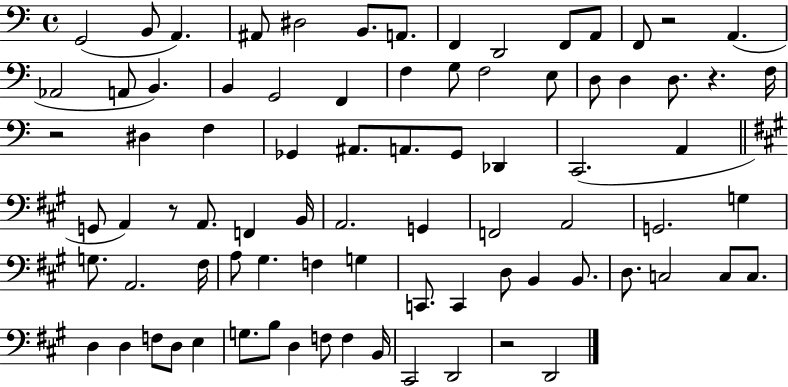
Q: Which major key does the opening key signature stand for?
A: C major